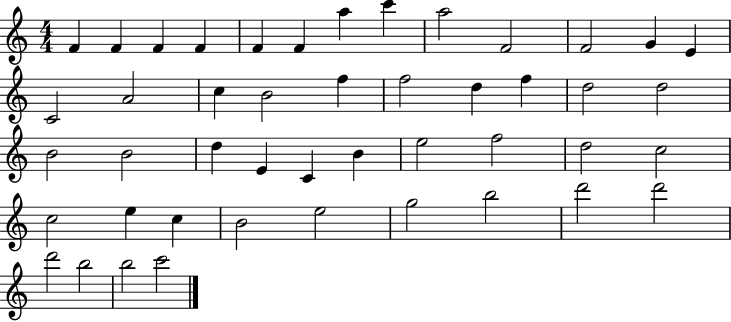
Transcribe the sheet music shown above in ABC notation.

X:1
T:
M:4/4
L:1/8
K:C
F2 F2 F2 F2 | F2 F2 a2 c'2 | a4 F4 | F4 G2 E2 |
C4 A4 | c2 B4 f2 | f4 d2 f2 | d4 d4 |
B4 B4 | d2 E2 C2 B2 | e4 f4 | d4 c4 |
c4 e2 c2 | B4 e4 | g4 b4 | d'4 d'4 |
d'4 b4 | b4 c'4 |]